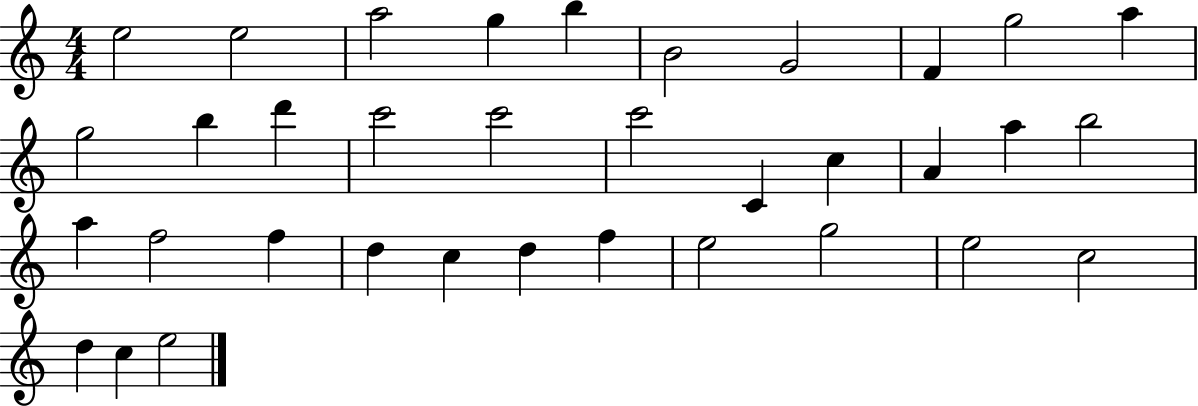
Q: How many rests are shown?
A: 0